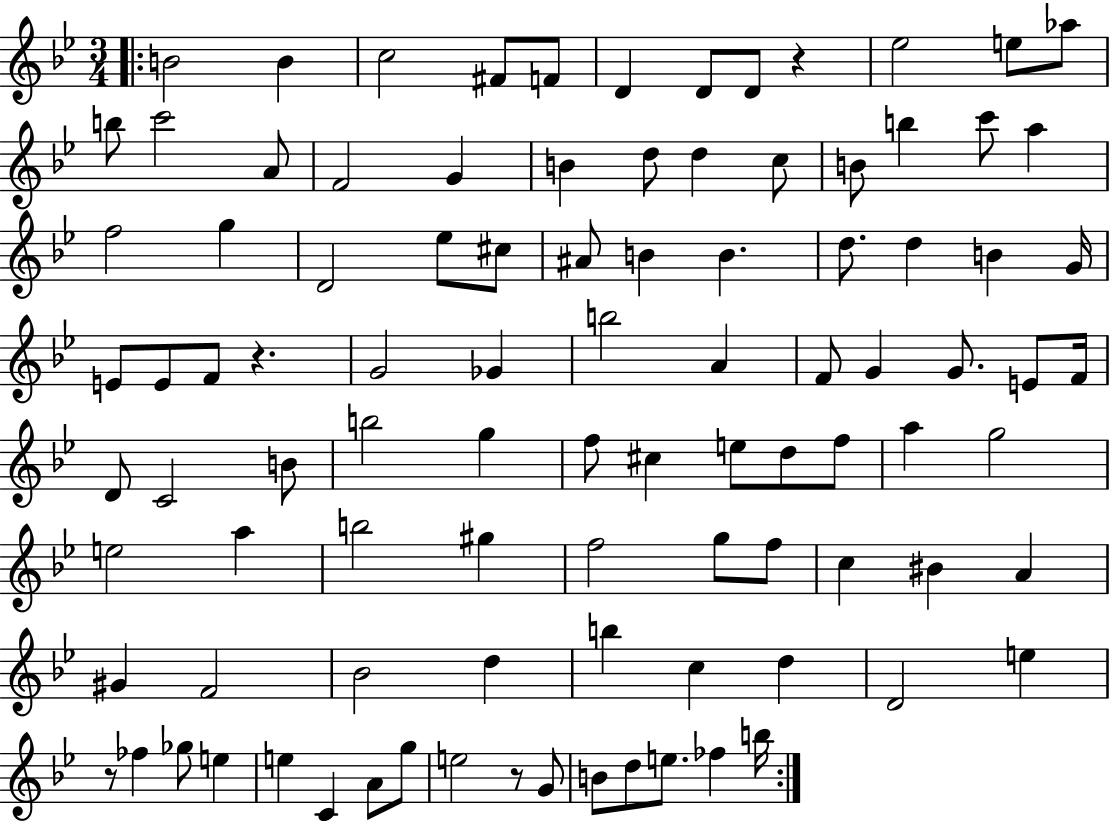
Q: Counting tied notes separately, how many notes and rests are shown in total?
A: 97